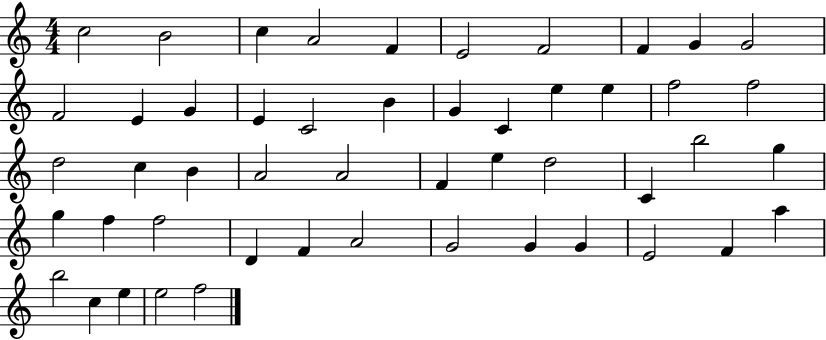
C5/h B4/h C5/q A4/h F4/q E4/h F4/h F4/q G4/q G4/h F4/h E4/q G4/q E4/q C4/h B4/q G4/q C4/q E5/q E5/q F5/h F5/h D5/h C5/q B4/q A4/h A4/h F4/q E5/q D5/h C4/q B5/h G5/q G5/q F5/q F5/h D4/q F4/q A4/h G4/h G4/q G4/q E4/h F4/q A5/q B5/h C5/q E5/q E5/h F5/h